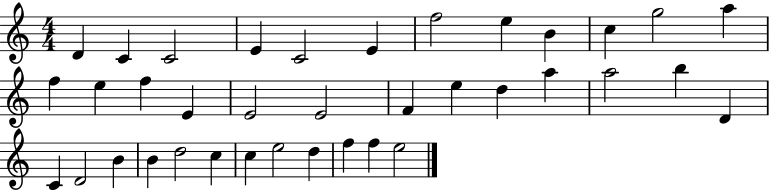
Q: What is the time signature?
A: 4/4